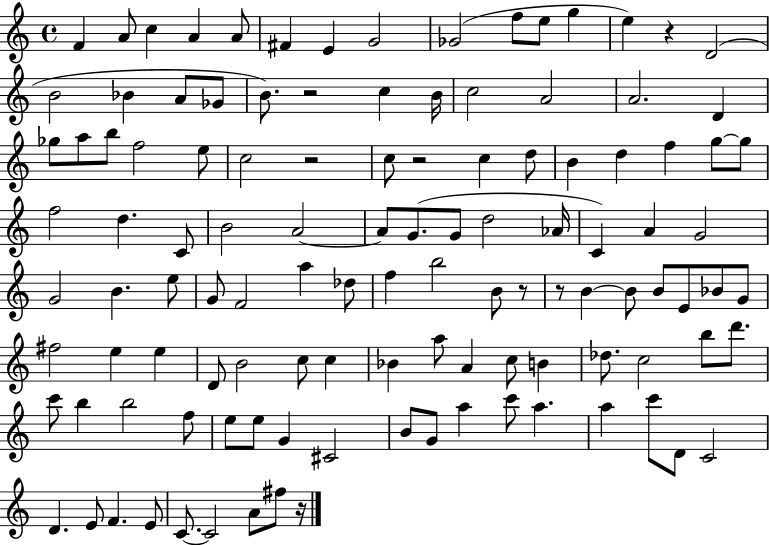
X:1
T:
M:C
L:1/8
K:C
F2 A c2 A2 A | ^F2 E2 G4 | (_G4 f e =g2 | e2) z2 (D4 |
B4 _B2 A _G | B3/2) z4 c2 B/2 | c4 A4 | A6 D2 |
_g a b f4 e | c4 z4 | c z4 c2 d | B2 d2 f2 g- g |
f4 d3 C | B4 A4- | A (G3/2 G d4 _A/2 | C2) A2 G4 |
G4 B3 e | G F4 a2 _d | f2 b4 B z | z B2- B B E _B G |
^f4 e2 e2 | D B4 c c2 | _B2 a A2 c =B2 | _d3/2 c4 b =d'3/2 |
c' b2 b4 f | e e G2 ^C4 | B G a2 c' a3 | a2 c' D C4 |
D3 E F3 E | C3/2- C4 A ^f z/2 |]